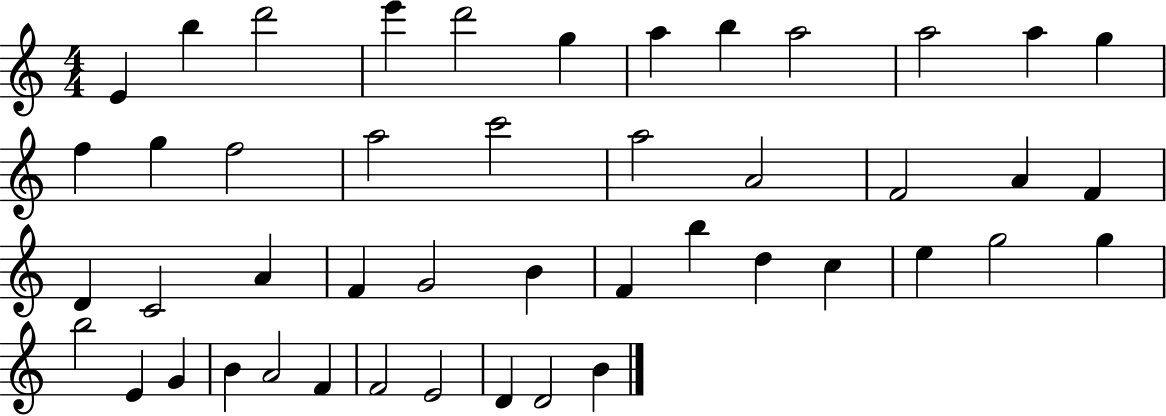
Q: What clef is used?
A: treble